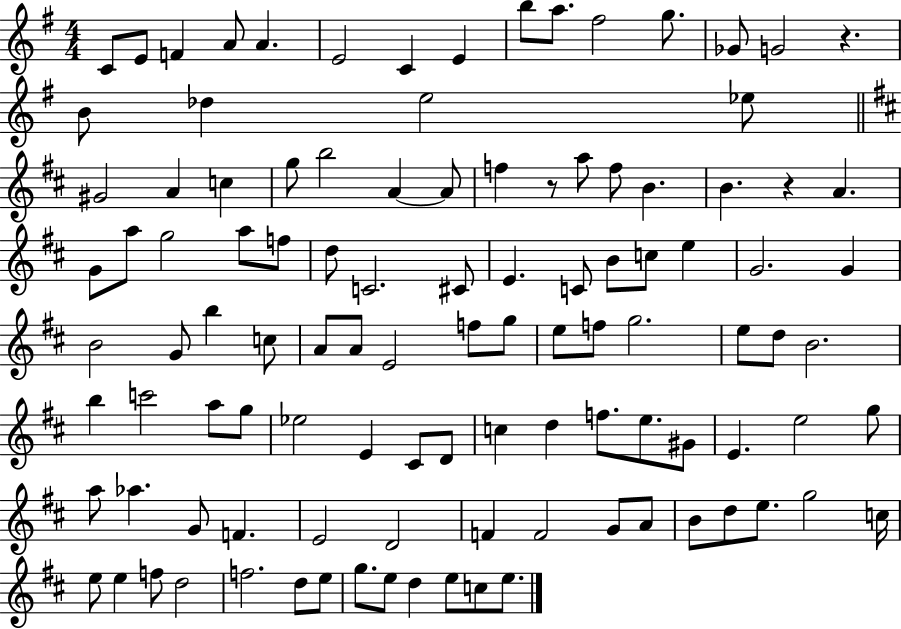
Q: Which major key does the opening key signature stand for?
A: G major